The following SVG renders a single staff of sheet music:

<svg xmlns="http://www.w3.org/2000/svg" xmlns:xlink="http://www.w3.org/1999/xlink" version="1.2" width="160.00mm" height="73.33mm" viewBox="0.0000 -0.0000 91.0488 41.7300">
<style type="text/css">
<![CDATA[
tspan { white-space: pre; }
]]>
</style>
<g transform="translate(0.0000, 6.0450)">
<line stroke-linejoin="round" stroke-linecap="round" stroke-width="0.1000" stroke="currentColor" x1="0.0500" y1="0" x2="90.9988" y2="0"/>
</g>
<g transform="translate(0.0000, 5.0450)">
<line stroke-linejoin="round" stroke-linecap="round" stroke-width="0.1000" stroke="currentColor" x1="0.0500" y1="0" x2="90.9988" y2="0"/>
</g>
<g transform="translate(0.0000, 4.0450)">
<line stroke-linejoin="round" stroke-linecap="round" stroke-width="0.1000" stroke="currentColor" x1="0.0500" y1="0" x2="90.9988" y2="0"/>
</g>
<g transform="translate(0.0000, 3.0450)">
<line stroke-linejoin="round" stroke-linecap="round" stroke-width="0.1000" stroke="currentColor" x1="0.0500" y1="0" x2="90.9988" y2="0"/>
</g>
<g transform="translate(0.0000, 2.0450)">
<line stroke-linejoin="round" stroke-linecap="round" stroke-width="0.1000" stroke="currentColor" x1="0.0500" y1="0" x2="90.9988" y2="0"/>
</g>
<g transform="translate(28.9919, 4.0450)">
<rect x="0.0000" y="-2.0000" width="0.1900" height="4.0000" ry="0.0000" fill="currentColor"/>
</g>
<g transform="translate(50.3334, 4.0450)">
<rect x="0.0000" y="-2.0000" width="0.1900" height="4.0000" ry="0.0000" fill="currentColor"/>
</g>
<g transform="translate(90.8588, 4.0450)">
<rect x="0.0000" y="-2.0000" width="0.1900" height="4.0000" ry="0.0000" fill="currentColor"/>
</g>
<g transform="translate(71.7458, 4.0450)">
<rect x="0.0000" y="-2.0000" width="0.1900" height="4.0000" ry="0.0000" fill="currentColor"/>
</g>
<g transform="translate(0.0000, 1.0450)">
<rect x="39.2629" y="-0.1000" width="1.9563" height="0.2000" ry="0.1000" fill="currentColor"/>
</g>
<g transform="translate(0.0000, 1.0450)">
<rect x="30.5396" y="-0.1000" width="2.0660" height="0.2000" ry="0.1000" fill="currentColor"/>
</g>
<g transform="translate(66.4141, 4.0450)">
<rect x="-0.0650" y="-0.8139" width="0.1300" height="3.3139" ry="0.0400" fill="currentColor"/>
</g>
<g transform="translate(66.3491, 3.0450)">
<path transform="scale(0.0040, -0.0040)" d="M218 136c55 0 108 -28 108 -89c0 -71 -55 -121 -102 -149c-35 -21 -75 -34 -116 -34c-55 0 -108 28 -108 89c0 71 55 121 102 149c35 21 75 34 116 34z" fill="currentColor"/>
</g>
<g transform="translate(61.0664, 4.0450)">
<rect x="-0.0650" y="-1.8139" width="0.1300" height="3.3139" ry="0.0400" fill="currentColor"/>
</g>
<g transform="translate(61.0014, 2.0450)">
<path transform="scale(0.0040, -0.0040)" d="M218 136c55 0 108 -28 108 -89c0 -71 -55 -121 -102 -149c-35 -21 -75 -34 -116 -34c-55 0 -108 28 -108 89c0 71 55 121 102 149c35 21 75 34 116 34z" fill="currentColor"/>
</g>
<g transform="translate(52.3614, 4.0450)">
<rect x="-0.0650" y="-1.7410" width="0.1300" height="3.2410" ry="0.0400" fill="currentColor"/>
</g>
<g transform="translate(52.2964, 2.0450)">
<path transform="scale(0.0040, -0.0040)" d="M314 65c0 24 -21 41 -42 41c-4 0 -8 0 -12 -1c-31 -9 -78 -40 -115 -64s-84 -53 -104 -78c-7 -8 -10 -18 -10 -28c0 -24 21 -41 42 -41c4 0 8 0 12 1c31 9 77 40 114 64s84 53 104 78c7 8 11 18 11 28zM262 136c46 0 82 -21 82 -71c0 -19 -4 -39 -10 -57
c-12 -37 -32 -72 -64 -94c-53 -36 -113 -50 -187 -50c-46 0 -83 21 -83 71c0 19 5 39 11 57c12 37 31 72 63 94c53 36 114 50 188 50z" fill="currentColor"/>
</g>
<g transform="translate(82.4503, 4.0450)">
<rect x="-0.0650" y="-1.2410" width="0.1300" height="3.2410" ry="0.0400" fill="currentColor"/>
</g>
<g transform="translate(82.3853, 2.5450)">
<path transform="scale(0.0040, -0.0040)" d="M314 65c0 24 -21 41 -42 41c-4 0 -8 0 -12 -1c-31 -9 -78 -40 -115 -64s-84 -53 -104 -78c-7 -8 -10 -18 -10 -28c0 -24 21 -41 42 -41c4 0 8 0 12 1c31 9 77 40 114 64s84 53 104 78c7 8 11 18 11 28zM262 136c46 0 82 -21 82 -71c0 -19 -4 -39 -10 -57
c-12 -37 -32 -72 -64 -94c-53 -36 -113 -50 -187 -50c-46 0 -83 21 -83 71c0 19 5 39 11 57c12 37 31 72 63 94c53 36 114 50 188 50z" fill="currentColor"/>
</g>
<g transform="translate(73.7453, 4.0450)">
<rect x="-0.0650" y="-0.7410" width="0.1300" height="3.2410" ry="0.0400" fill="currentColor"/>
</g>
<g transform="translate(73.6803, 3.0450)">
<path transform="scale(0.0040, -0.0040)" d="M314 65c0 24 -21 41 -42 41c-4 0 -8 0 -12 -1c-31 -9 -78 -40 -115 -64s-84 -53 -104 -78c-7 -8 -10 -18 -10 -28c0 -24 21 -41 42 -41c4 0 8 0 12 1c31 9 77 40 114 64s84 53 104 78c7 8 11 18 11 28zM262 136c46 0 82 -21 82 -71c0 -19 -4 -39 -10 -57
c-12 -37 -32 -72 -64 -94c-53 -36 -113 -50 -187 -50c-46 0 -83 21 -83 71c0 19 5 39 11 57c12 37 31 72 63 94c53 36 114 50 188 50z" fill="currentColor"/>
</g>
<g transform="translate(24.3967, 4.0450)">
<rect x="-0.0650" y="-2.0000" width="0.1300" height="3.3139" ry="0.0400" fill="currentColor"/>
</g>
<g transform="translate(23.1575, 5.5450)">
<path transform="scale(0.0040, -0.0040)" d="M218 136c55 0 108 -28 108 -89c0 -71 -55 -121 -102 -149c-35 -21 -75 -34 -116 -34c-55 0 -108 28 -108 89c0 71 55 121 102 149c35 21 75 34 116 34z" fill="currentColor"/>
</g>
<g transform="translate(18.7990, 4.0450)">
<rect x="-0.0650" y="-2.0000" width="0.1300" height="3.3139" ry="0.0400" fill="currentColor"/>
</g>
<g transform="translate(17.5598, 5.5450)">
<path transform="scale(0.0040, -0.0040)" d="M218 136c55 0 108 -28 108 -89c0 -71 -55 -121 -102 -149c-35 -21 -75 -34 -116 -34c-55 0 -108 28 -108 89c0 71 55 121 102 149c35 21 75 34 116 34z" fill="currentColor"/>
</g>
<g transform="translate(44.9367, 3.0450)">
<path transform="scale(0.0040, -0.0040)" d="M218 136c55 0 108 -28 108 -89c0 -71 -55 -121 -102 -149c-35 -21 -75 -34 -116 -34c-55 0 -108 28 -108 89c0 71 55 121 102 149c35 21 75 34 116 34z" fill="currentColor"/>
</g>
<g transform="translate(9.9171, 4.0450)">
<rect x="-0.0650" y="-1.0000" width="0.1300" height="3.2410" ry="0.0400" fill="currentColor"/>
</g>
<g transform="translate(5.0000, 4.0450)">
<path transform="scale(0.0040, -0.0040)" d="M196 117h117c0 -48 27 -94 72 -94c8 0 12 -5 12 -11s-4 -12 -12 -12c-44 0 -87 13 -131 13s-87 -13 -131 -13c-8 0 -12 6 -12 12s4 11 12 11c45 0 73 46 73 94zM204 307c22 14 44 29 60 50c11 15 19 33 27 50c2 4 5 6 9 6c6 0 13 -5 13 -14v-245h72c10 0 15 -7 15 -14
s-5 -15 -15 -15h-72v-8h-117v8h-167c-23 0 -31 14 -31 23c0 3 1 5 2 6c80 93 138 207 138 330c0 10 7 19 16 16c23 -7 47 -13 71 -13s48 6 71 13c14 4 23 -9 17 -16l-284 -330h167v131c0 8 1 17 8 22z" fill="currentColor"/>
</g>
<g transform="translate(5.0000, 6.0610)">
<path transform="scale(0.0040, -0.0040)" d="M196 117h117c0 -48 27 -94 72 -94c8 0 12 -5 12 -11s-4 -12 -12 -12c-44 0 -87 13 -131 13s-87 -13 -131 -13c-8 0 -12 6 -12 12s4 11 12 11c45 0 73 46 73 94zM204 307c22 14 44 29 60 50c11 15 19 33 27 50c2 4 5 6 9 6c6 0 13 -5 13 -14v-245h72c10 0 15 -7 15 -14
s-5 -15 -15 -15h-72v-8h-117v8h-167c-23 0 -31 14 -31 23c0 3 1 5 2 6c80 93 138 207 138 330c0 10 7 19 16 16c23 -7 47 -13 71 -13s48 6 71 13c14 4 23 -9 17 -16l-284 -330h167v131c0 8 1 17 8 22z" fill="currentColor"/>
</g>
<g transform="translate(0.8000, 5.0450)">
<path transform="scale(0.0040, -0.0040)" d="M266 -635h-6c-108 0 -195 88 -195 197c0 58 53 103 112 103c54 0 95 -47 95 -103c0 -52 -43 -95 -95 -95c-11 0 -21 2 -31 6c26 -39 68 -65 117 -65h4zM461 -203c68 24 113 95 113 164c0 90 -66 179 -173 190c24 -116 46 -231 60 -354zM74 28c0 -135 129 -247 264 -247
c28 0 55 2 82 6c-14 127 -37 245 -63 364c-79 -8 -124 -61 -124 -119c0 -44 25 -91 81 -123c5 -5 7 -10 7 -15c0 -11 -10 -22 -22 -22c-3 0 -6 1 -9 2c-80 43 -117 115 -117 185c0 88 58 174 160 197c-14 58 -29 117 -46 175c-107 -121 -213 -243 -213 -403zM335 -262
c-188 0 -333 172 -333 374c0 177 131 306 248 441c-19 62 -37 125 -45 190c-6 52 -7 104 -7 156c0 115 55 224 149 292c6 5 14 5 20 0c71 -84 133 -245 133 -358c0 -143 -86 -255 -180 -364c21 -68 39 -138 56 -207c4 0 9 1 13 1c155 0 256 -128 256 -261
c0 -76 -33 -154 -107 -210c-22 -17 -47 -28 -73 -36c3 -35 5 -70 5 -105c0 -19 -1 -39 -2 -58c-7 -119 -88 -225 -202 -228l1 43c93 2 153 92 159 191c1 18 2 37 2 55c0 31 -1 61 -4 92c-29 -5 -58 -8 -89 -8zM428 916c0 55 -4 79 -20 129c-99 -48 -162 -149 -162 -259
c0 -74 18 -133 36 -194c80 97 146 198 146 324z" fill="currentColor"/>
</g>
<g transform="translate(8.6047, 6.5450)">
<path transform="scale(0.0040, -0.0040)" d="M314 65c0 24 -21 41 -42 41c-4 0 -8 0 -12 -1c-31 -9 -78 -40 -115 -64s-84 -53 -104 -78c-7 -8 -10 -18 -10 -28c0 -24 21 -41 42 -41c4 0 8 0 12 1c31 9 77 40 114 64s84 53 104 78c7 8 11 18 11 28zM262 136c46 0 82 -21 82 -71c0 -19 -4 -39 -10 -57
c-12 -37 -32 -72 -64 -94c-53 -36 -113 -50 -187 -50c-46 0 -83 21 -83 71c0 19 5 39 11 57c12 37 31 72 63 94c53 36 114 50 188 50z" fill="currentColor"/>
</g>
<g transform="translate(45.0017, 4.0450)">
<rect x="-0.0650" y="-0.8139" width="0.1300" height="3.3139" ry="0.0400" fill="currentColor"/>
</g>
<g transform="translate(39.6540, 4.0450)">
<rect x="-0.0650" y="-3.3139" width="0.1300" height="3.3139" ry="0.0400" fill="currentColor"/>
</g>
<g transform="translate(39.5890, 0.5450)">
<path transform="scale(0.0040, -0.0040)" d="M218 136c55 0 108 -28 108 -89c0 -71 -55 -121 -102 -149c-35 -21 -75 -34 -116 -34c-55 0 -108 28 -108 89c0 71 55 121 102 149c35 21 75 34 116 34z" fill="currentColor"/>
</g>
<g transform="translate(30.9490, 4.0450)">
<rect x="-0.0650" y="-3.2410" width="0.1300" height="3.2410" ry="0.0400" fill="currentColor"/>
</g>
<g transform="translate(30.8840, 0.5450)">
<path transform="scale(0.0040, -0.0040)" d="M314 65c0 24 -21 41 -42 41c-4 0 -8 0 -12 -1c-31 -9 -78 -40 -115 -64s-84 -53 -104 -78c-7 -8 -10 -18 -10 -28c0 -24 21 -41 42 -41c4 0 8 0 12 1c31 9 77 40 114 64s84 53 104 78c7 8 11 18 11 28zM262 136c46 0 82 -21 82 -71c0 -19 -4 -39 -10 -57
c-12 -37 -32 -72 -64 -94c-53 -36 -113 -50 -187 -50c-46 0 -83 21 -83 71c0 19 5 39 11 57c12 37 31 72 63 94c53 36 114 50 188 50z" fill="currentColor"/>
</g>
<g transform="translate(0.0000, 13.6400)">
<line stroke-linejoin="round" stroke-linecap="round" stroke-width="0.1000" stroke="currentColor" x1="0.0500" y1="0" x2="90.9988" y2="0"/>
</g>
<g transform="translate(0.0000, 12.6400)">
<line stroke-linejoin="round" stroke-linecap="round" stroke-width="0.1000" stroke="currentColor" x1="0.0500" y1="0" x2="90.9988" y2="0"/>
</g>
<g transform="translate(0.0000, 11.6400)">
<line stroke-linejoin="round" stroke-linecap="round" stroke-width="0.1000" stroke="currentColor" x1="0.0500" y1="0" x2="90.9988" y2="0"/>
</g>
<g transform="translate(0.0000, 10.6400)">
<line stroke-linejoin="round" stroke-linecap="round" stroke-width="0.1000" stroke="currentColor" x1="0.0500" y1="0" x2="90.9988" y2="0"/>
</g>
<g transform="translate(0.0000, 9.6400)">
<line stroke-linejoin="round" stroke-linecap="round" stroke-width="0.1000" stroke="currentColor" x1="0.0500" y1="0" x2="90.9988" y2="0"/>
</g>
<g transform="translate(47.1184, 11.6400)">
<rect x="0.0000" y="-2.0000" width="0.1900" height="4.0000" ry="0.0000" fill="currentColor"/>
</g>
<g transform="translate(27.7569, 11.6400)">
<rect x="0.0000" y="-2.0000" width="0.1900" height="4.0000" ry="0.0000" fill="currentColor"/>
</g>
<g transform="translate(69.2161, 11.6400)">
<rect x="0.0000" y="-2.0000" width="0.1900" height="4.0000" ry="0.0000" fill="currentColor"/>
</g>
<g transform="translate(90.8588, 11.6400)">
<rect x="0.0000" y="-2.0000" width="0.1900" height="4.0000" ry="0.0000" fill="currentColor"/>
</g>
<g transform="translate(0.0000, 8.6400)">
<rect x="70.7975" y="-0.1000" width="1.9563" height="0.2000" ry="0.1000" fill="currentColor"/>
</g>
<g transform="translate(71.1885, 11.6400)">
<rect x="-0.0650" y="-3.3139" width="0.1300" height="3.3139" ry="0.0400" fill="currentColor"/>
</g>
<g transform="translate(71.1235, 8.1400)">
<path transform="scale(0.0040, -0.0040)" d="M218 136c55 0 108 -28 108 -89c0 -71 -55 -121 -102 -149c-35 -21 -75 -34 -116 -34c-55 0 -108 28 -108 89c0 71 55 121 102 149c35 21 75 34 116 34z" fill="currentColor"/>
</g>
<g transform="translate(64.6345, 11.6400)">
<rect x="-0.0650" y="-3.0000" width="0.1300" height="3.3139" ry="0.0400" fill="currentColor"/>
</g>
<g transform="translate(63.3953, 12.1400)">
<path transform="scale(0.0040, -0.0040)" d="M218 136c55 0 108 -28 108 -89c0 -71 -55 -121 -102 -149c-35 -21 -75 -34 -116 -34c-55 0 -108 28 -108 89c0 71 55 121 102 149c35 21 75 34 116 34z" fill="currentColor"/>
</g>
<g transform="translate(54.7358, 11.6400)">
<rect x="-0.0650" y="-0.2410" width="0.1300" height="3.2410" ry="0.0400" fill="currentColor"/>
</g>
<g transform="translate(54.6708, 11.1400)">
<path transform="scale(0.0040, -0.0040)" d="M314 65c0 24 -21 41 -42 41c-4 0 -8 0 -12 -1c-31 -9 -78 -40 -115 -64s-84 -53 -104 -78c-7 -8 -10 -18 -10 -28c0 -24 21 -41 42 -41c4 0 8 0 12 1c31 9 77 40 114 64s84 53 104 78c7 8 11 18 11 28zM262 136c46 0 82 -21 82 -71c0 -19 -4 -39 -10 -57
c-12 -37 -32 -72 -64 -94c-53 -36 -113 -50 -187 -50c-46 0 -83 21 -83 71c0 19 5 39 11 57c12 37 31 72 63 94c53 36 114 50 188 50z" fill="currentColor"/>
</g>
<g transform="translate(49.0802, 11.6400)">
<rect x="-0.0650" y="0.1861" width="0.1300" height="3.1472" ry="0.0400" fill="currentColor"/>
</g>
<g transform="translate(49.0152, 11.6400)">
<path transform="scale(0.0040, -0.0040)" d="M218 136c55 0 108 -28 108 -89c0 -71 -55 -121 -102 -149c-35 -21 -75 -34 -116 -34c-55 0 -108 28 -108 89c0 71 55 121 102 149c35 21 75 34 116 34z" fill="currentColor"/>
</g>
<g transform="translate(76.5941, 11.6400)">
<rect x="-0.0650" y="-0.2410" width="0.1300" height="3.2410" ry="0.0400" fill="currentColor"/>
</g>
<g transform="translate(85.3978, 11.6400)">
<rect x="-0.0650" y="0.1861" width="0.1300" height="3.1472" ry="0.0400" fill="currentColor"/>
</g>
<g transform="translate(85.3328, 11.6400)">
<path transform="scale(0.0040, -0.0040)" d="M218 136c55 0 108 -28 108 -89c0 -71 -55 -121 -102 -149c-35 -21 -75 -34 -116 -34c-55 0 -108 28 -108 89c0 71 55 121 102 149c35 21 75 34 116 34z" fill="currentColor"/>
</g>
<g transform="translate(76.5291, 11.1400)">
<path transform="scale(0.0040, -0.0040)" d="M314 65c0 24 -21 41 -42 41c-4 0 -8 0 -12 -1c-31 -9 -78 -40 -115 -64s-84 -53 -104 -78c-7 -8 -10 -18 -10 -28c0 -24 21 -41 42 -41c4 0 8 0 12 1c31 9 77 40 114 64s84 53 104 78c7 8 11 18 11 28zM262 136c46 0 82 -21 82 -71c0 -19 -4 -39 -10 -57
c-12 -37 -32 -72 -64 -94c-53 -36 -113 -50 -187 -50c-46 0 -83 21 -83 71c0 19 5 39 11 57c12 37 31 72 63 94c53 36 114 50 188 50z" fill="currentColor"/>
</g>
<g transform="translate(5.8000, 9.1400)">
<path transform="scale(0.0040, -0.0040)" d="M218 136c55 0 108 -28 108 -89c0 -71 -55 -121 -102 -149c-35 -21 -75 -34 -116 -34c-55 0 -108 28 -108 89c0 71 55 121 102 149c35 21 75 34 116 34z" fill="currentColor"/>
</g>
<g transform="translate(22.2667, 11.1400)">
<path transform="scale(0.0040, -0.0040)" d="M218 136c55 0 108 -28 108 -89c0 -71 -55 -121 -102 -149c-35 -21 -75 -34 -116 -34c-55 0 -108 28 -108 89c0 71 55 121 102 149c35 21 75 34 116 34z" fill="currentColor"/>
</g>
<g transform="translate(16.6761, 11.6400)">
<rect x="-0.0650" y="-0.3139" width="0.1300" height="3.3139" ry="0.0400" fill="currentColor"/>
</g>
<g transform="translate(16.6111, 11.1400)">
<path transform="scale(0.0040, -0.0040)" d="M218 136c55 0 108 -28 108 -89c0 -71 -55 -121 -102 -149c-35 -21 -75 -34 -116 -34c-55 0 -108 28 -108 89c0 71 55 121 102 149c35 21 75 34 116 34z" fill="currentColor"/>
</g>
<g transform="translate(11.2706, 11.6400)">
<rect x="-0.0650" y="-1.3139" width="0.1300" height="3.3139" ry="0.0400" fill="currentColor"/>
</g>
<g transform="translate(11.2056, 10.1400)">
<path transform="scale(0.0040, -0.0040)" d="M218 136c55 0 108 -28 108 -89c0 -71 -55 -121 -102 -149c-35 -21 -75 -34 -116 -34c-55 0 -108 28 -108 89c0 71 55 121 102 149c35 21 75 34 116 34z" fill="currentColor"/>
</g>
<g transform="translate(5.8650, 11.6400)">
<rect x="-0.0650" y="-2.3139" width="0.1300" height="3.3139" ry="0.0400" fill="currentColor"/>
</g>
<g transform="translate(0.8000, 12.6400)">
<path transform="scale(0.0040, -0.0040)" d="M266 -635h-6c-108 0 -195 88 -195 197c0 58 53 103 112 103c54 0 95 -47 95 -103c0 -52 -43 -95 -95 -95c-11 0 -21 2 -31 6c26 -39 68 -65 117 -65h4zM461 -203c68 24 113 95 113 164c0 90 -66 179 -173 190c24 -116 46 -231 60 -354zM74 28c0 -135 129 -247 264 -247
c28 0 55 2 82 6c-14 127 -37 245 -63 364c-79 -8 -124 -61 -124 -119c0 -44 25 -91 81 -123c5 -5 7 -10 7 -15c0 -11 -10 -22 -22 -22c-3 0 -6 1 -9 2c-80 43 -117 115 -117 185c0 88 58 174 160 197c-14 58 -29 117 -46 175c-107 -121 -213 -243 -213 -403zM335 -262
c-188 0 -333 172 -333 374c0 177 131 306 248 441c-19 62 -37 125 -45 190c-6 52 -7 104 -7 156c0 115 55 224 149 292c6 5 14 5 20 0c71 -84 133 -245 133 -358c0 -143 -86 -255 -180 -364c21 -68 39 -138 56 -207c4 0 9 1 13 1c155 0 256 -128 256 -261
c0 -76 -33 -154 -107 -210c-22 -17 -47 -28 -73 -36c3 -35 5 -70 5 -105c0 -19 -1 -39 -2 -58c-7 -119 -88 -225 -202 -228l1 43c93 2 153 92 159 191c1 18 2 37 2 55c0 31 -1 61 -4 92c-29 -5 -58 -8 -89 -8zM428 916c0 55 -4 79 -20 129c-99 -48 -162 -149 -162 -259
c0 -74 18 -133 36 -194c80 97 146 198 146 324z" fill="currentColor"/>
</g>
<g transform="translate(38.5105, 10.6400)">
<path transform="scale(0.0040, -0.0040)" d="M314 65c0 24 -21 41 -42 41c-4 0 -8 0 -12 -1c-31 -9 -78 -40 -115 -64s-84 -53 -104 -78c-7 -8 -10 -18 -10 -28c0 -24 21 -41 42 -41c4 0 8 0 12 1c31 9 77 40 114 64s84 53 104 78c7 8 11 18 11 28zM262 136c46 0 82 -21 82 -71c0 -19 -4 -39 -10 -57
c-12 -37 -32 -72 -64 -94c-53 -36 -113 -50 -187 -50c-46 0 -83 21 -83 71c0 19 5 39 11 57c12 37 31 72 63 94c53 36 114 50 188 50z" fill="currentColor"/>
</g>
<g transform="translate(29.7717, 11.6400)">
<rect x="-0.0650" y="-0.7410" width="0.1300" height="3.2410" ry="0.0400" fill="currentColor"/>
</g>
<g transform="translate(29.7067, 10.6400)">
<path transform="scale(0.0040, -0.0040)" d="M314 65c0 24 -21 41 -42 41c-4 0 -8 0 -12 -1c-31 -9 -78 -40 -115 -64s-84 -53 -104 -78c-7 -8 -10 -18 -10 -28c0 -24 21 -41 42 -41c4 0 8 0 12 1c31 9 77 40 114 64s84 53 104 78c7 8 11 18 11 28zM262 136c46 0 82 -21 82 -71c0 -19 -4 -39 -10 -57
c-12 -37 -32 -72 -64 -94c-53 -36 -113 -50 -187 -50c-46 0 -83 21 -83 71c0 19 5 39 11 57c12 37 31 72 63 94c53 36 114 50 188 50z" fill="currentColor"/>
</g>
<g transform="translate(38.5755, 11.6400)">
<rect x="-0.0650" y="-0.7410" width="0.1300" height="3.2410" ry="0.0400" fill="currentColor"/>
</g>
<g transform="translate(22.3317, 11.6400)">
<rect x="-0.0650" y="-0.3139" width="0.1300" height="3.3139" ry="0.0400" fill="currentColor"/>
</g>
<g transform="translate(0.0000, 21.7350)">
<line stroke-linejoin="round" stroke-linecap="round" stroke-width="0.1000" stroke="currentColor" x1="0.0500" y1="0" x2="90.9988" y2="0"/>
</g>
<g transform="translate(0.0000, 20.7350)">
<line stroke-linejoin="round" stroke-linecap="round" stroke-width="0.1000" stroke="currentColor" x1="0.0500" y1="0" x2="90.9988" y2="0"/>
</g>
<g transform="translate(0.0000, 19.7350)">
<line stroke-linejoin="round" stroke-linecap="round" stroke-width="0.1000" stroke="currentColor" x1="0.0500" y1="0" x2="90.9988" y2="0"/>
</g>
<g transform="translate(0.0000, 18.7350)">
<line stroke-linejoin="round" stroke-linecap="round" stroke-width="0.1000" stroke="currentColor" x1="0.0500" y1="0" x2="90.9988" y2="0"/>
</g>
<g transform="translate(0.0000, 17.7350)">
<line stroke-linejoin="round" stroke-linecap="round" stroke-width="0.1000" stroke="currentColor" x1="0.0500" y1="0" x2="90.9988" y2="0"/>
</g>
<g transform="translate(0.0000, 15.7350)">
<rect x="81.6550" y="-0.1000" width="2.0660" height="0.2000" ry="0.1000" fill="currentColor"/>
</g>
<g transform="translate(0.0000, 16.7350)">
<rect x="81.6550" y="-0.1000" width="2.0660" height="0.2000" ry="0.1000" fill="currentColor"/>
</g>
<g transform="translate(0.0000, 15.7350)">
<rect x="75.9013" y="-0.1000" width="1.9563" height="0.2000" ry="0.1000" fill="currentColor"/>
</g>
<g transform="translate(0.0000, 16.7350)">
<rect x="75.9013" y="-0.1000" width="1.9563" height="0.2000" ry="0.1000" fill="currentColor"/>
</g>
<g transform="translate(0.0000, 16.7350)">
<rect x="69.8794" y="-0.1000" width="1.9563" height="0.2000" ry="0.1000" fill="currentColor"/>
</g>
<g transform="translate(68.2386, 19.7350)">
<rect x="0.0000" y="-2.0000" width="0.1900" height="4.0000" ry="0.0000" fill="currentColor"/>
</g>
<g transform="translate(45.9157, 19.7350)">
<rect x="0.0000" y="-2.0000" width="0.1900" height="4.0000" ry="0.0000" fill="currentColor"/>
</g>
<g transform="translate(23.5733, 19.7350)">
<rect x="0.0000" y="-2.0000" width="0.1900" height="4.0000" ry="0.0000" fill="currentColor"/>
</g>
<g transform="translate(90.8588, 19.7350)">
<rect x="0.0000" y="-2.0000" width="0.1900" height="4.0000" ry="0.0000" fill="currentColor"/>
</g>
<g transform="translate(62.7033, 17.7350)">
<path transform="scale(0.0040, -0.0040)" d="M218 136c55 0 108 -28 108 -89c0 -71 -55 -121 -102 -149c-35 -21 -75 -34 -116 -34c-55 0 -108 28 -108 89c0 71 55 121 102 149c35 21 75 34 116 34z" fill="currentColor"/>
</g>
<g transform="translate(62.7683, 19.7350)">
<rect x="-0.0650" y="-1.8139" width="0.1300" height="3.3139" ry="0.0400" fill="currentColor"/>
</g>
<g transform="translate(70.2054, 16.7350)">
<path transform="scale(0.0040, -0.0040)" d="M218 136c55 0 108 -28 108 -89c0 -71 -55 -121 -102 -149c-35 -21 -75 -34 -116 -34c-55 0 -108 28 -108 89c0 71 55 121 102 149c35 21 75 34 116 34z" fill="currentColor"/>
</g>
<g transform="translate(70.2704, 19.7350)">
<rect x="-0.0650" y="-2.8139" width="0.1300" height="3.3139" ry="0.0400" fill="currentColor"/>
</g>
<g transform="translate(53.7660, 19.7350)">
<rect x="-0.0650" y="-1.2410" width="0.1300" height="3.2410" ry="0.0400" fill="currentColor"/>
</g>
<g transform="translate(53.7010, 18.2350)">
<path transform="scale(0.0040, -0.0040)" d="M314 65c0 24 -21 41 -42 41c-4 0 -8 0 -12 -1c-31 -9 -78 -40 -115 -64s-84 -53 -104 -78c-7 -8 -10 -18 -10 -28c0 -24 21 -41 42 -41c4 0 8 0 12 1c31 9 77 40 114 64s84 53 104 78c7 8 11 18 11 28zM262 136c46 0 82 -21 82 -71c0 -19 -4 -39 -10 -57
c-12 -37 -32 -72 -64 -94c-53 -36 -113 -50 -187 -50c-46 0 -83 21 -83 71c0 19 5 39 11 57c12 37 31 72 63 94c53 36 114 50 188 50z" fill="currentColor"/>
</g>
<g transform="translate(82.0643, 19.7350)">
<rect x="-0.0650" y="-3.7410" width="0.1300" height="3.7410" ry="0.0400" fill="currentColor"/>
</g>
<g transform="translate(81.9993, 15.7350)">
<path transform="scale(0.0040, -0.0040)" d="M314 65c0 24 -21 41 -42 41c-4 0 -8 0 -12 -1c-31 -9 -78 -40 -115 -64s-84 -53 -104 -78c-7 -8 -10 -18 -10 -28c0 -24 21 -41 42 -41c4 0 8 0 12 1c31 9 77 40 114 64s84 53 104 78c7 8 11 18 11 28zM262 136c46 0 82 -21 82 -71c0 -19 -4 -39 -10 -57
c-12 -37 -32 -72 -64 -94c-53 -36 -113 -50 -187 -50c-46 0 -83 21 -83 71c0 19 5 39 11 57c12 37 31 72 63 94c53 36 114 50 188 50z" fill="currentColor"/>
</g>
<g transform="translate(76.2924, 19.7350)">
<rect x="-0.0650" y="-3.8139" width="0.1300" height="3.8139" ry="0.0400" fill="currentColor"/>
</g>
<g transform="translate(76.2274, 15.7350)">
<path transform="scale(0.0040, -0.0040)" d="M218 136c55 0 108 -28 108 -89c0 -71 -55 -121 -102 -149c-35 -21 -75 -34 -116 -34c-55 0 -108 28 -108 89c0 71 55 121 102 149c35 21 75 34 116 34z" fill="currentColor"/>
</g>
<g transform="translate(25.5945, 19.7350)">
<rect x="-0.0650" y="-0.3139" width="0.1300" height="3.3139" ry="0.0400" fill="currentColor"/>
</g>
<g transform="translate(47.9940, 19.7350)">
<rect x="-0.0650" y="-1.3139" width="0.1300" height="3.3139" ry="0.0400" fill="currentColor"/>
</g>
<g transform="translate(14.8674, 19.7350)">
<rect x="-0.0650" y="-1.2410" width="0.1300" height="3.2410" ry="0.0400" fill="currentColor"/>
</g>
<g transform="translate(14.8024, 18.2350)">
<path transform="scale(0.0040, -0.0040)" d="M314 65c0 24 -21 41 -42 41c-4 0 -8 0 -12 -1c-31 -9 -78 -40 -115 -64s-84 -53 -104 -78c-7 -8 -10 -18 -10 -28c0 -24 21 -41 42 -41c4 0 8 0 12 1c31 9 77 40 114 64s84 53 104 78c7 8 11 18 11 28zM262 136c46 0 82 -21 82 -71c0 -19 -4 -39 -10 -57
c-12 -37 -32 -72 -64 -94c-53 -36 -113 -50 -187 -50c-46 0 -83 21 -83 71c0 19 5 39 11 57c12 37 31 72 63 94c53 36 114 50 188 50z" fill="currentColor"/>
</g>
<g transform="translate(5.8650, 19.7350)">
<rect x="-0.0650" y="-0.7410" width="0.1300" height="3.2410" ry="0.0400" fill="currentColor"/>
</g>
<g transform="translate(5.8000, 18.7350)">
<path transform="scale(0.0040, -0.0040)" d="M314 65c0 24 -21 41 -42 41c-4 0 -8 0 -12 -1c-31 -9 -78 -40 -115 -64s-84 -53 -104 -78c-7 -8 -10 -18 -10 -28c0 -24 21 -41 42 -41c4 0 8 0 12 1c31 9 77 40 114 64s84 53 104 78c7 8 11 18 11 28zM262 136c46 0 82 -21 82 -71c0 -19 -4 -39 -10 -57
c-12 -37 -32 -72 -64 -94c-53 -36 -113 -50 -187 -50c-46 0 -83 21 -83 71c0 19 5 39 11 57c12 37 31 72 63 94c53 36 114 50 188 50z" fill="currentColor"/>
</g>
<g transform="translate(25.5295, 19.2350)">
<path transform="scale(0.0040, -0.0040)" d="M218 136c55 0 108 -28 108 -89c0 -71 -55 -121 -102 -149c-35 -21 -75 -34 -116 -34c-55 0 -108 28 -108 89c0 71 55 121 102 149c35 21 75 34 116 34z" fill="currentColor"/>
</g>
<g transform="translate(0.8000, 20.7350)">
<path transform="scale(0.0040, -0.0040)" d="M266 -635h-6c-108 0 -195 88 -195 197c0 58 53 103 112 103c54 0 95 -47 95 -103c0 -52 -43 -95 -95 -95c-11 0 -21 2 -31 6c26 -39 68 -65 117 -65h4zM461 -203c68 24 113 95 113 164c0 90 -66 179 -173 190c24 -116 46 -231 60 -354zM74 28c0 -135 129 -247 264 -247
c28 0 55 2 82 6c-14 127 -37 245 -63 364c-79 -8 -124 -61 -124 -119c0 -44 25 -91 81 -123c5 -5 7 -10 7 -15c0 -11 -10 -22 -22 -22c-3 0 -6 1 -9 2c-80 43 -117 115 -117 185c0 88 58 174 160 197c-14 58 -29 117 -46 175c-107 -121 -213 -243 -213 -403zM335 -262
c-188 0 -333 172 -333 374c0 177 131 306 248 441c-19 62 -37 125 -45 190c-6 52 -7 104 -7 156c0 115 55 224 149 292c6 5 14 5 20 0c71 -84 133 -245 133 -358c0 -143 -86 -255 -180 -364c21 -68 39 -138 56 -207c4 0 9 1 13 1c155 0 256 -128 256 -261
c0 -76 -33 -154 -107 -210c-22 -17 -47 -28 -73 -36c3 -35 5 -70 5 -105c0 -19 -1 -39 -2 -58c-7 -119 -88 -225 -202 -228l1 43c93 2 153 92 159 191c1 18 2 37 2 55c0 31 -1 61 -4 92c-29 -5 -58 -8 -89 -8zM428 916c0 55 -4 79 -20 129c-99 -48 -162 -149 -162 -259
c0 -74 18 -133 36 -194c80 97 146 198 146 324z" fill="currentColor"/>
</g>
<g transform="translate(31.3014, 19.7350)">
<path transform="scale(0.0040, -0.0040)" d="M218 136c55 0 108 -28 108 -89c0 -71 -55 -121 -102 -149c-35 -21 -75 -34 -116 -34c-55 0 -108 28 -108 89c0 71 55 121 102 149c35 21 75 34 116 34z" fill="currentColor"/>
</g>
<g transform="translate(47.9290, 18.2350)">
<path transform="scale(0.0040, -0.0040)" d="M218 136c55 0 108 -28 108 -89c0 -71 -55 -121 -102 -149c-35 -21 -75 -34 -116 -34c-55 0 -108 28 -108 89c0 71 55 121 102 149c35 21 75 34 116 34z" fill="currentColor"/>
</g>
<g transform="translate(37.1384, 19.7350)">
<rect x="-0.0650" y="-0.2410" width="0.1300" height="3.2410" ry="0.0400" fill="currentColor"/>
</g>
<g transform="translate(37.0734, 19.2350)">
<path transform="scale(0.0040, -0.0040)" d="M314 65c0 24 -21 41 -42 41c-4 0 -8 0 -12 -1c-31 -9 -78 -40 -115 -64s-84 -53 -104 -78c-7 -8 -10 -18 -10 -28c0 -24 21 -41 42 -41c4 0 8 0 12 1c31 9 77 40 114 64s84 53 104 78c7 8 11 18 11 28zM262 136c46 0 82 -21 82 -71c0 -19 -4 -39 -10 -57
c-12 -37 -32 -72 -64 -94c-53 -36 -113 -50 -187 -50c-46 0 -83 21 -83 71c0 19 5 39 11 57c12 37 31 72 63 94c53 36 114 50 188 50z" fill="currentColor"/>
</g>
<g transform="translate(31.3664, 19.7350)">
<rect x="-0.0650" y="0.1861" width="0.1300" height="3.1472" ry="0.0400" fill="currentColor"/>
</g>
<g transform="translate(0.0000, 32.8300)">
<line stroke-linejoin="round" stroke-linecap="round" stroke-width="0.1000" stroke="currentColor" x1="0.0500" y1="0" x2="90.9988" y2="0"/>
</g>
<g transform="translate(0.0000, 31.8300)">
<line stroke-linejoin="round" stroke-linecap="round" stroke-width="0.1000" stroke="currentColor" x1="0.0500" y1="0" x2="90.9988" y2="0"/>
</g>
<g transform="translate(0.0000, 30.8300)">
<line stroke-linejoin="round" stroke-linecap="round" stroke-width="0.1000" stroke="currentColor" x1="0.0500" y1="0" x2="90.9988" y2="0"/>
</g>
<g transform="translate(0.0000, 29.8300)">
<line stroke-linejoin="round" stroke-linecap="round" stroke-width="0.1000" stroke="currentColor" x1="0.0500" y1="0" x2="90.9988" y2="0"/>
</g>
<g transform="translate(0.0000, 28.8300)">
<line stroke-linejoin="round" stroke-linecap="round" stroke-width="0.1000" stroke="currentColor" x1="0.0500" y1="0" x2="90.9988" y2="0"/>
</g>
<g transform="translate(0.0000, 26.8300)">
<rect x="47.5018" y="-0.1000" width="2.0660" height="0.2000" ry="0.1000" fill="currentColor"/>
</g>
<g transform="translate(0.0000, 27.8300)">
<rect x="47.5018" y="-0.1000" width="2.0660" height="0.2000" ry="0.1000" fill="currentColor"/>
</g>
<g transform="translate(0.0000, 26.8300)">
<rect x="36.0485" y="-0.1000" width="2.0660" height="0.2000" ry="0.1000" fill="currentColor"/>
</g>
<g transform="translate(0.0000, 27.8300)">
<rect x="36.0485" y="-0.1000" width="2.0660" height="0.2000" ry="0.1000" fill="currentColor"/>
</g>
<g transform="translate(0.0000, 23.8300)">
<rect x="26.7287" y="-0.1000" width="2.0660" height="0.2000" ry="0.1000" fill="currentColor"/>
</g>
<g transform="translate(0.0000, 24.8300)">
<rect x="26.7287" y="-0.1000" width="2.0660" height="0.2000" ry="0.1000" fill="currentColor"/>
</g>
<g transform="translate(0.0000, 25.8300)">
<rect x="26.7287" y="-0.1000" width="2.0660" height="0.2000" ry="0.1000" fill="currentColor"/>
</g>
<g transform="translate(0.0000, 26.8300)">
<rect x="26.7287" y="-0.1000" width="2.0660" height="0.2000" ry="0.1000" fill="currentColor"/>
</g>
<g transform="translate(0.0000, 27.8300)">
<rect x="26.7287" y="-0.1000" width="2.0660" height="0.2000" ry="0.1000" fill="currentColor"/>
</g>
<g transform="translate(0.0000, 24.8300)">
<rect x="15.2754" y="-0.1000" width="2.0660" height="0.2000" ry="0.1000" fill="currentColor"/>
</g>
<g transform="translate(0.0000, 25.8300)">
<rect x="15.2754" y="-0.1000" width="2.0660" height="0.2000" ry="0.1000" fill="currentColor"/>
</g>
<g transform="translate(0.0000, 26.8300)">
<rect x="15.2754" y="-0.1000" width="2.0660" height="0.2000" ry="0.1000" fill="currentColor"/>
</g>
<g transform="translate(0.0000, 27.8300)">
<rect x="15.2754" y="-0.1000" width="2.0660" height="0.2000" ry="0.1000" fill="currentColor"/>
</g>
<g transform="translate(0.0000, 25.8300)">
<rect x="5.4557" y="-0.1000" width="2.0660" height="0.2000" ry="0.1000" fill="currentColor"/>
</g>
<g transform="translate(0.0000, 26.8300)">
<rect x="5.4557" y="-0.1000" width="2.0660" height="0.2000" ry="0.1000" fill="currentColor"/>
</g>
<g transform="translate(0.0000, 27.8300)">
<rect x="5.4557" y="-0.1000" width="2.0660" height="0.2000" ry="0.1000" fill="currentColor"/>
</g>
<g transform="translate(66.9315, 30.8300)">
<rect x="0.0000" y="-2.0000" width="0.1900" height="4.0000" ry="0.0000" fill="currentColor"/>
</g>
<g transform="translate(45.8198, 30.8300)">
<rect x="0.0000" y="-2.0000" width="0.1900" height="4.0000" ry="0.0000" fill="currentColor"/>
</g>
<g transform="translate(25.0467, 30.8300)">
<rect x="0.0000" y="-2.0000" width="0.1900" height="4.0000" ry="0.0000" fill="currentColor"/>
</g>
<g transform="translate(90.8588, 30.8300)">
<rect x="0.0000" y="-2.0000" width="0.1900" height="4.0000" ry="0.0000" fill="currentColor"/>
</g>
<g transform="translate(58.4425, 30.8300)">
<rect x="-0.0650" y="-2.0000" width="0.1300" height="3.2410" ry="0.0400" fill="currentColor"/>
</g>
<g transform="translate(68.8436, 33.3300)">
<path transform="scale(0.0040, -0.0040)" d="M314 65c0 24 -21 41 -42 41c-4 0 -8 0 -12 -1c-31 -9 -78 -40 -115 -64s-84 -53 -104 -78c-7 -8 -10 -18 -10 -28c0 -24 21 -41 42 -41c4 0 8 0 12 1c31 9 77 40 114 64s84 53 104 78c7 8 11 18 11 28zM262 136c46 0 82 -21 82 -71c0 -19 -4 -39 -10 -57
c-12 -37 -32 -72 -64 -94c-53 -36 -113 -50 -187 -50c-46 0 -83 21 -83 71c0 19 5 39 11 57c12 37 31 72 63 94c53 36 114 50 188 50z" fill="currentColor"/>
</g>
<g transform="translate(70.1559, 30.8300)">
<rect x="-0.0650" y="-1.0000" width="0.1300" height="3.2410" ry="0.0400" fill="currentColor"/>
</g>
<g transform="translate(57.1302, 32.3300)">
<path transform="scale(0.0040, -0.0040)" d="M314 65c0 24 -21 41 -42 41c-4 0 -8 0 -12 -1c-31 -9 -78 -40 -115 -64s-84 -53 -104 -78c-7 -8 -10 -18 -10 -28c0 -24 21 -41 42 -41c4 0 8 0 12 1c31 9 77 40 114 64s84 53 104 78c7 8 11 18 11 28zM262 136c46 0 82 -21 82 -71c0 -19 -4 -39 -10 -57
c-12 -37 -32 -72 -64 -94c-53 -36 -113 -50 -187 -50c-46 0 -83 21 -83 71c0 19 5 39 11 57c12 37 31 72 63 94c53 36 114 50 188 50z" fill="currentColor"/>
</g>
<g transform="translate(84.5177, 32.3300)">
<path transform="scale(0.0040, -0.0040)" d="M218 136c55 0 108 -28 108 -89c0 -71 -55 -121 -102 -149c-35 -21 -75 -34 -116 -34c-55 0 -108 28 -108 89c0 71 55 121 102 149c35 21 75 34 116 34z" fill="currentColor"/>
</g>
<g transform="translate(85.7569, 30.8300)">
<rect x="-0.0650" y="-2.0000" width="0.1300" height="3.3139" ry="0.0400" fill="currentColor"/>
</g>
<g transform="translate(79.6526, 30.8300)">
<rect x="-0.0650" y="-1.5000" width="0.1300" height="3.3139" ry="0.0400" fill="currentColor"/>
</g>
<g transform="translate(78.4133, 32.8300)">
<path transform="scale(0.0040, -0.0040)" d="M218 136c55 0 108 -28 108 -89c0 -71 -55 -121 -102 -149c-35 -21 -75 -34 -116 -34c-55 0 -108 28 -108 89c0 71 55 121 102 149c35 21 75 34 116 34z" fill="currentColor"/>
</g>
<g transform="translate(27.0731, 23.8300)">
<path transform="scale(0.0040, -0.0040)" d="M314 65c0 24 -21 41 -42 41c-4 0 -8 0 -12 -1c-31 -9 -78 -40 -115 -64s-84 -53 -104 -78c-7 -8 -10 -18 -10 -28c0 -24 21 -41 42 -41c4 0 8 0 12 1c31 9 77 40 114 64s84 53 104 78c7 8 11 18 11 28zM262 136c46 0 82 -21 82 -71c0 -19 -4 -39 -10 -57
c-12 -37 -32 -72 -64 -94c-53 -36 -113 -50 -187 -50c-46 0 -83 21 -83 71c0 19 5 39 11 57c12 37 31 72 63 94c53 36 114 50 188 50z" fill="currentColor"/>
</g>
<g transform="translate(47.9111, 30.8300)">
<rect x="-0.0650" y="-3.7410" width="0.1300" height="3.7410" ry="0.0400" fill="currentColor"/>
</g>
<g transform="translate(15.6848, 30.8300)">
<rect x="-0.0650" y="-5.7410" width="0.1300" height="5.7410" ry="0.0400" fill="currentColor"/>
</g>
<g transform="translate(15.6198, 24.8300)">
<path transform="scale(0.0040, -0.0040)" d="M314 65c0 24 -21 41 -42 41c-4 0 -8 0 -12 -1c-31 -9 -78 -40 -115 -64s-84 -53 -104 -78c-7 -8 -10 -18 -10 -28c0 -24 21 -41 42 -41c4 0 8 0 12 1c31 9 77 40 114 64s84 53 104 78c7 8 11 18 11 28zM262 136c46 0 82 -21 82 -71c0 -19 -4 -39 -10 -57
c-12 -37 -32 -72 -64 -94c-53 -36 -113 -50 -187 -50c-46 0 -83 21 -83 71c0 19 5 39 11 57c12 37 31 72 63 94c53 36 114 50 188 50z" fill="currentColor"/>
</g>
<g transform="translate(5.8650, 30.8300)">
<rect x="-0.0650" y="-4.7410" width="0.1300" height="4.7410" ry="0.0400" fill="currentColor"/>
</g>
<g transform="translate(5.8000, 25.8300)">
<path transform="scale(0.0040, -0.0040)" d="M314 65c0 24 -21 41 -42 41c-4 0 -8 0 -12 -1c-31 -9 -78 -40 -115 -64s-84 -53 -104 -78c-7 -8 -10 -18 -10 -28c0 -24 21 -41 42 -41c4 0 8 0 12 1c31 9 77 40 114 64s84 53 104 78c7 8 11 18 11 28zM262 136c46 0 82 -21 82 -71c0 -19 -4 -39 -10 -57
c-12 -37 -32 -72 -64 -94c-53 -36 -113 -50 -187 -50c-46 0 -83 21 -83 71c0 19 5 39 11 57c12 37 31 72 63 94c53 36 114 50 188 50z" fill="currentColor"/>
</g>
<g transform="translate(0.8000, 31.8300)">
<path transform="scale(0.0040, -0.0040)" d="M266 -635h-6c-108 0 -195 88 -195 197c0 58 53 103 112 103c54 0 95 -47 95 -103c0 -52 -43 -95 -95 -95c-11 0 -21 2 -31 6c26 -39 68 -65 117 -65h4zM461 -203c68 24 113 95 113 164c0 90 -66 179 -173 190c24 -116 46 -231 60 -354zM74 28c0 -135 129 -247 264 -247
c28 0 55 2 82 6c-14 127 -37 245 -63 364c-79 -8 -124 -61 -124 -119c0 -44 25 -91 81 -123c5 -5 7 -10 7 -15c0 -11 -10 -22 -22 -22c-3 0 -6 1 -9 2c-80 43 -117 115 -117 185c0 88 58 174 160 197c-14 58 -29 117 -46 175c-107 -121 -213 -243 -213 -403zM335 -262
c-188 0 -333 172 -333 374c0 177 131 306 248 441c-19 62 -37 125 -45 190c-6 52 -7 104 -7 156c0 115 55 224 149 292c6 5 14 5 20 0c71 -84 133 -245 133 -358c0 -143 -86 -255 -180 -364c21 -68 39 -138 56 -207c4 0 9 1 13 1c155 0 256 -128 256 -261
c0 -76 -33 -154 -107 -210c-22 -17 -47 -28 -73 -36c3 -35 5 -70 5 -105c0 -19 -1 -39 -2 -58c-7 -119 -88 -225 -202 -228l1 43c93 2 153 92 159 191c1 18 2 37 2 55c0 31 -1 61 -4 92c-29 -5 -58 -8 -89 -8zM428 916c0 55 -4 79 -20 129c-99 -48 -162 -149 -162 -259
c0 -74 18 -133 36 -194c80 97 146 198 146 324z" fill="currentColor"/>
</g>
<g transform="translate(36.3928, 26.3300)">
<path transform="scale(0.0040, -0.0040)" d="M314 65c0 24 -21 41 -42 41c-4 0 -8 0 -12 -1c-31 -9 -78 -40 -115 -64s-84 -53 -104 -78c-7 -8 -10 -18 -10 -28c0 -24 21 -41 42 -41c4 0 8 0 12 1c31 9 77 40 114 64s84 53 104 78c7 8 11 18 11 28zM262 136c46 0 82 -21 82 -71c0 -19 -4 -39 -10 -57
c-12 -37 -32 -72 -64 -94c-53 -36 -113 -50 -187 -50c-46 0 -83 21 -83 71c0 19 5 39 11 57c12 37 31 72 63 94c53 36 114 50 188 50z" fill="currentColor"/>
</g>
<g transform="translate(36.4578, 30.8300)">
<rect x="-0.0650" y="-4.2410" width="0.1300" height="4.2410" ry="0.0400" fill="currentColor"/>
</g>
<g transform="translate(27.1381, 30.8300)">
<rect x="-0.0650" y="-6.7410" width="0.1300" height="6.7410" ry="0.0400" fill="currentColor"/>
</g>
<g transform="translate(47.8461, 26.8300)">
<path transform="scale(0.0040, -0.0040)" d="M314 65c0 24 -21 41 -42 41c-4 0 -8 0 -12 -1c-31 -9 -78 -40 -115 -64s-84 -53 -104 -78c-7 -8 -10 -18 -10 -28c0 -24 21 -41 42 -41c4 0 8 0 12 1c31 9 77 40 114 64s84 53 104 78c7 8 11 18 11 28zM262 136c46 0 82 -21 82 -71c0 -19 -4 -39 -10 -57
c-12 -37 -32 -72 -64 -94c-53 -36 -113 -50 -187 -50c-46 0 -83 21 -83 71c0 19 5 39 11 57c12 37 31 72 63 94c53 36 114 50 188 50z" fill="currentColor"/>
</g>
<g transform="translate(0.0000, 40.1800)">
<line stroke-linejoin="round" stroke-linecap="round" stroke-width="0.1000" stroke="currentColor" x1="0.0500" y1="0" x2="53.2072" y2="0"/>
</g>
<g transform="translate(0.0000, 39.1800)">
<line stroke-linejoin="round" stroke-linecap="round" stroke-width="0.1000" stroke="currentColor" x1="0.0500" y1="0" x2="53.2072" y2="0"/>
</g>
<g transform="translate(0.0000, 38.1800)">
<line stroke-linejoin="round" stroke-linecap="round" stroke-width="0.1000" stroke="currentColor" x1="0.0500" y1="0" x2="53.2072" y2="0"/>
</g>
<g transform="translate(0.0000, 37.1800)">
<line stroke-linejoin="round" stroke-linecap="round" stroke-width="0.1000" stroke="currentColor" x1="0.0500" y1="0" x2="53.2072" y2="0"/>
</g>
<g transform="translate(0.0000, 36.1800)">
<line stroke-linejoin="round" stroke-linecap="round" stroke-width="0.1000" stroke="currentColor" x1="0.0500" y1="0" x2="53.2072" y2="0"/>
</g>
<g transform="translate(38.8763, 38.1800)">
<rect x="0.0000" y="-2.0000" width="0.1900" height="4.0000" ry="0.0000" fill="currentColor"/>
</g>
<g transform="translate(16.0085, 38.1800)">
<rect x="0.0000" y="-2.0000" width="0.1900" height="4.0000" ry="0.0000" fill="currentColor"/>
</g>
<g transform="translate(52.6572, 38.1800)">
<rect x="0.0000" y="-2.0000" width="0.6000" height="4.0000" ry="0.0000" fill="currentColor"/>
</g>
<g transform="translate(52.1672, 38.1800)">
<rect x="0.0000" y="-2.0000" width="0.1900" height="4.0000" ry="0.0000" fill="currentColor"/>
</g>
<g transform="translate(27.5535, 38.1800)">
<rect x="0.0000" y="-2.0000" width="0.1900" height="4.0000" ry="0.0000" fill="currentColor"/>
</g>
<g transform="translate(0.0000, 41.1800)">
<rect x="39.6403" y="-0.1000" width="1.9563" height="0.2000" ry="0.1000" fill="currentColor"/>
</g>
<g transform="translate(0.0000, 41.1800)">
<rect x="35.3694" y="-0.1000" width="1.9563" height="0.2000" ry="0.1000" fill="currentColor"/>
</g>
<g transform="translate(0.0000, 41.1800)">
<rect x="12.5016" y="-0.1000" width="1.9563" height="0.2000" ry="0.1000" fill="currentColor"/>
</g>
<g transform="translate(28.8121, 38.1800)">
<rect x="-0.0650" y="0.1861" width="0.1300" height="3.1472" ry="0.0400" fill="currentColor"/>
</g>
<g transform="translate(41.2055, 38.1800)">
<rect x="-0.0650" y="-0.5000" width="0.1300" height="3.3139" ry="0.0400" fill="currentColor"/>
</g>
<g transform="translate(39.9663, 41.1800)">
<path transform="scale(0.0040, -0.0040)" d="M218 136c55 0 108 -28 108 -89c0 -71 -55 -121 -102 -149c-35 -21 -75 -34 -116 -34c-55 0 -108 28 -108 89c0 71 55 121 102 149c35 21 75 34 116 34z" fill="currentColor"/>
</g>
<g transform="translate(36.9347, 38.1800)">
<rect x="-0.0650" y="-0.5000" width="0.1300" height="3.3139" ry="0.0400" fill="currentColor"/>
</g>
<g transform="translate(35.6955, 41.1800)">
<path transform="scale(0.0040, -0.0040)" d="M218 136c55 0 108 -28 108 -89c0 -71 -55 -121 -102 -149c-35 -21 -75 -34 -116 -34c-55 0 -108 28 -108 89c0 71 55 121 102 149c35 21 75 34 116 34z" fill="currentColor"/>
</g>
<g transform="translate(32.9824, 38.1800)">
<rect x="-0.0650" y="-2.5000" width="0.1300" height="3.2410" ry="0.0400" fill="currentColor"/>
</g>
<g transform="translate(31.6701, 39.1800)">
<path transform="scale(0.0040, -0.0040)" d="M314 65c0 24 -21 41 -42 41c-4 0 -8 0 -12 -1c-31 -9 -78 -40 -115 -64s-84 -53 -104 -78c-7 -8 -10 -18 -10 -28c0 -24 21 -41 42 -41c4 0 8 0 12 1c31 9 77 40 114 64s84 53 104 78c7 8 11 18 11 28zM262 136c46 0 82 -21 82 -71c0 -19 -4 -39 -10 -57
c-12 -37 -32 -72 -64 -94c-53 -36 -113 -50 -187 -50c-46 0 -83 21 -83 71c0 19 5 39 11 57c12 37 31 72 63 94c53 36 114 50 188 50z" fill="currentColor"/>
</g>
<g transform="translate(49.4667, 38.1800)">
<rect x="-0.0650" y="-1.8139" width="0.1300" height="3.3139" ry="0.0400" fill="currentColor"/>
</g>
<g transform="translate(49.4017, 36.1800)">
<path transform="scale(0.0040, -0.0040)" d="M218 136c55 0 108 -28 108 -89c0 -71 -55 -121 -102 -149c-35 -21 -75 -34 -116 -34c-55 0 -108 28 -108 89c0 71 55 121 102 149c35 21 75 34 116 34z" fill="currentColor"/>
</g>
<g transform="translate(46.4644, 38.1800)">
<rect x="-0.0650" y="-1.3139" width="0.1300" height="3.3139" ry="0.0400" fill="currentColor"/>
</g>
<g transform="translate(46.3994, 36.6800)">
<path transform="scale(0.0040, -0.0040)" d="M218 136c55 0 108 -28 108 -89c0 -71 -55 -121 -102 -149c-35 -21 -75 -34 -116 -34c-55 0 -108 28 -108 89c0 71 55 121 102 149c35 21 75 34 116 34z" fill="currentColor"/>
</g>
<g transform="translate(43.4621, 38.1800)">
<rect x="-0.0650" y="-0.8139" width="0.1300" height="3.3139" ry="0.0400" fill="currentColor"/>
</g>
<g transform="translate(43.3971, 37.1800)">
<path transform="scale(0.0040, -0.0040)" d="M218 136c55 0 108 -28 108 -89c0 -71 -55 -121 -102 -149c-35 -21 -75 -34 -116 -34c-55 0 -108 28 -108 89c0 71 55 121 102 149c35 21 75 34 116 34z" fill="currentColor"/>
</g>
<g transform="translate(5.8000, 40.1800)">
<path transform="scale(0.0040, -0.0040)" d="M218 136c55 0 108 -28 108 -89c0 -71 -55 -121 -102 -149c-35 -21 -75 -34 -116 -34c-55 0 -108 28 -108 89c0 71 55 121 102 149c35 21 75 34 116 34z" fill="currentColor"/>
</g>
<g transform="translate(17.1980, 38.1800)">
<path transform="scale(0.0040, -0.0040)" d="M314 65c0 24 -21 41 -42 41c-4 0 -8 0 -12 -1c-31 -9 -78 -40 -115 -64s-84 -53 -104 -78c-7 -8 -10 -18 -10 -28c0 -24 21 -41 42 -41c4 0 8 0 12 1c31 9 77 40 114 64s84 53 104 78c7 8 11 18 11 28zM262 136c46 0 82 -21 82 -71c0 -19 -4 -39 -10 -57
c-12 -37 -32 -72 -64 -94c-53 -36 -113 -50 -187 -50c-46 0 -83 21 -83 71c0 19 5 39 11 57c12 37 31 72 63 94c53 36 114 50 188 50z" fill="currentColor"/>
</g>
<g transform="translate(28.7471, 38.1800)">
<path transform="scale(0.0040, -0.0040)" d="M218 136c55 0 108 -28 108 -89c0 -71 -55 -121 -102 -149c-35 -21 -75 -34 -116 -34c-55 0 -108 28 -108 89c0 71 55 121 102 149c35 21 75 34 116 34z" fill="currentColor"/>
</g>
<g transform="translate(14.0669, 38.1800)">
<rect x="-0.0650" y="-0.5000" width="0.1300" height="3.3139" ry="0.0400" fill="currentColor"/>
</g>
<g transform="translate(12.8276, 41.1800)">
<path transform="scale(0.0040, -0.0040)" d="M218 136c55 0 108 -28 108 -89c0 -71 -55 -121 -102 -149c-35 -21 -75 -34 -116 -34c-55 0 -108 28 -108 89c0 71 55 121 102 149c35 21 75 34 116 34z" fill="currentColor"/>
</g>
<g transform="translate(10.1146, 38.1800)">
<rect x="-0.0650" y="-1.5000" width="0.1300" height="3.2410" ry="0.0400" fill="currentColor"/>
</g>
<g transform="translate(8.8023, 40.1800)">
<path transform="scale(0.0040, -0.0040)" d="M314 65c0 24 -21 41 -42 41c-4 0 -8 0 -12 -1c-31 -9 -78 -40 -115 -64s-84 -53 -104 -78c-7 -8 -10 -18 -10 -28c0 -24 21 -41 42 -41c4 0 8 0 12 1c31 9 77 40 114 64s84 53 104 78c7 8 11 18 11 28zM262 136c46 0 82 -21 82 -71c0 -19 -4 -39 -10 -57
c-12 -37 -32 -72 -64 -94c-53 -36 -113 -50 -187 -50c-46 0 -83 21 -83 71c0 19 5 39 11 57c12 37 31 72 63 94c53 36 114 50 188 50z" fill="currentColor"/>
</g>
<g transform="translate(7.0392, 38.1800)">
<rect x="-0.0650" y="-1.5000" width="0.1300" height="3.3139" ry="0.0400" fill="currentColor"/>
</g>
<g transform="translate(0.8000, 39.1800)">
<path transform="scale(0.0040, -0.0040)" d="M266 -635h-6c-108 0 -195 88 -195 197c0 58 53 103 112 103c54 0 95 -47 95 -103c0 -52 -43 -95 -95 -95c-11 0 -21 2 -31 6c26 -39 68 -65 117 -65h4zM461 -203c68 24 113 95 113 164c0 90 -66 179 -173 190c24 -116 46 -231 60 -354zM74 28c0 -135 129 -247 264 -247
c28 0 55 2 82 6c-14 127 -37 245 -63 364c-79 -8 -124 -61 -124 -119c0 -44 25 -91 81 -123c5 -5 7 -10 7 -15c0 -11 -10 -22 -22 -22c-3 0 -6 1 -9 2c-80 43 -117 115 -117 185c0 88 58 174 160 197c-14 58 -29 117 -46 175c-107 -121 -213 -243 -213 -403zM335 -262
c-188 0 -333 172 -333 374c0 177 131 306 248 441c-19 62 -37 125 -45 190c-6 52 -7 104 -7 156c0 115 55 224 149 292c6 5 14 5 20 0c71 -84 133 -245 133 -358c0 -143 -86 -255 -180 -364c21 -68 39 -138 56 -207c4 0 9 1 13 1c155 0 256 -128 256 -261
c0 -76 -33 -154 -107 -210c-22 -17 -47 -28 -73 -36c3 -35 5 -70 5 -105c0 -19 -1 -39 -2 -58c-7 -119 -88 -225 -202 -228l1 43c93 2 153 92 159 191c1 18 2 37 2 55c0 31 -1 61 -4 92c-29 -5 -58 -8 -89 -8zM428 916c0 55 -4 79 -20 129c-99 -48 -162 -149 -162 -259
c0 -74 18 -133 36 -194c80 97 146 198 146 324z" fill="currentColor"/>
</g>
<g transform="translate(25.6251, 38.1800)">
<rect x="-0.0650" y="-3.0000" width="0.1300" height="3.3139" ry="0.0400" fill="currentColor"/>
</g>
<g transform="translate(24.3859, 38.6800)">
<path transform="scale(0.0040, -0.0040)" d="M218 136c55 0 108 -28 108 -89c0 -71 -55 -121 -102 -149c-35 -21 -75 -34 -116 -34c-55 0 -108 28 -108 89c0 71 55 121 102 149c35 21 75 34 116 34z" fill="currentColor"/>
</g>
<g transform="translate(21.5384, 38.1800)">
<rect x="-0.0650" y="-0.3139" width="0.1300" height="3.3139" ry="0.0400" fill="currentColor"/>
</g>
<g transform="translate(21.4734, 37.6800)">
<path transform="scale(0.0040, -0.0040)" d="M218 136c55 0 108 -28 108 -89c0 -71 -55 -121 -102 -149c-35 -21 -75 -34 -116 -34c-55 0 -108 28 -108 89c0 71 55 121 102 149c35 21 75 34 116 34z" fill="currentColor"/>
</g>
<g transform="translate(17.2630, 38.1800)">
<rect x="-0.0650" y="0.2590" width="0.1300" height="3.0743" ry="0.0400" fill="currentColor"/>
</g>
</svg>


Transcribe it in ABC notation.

X:1
T:
M:4/4
L:1/8
K:C
D4 F2 F2 | b4 b2 d2 | f4 f2 d2 | d4 e4 |
g2 e2 c2 c2 | d4 d4 | B2 c4 A2 | b2 c4 B2 |
d4 e4 | c2 B2 c4 | e2 e4 f2 | a2 c'2 c'4 |
e'4 g'4 | b'4 d'4 | c'4 F4 | D4 E2 F2 |
E2 E4 C2 | B4 c2 A2 | B2 G4 C2 | C2 d2 e2 f2 |]